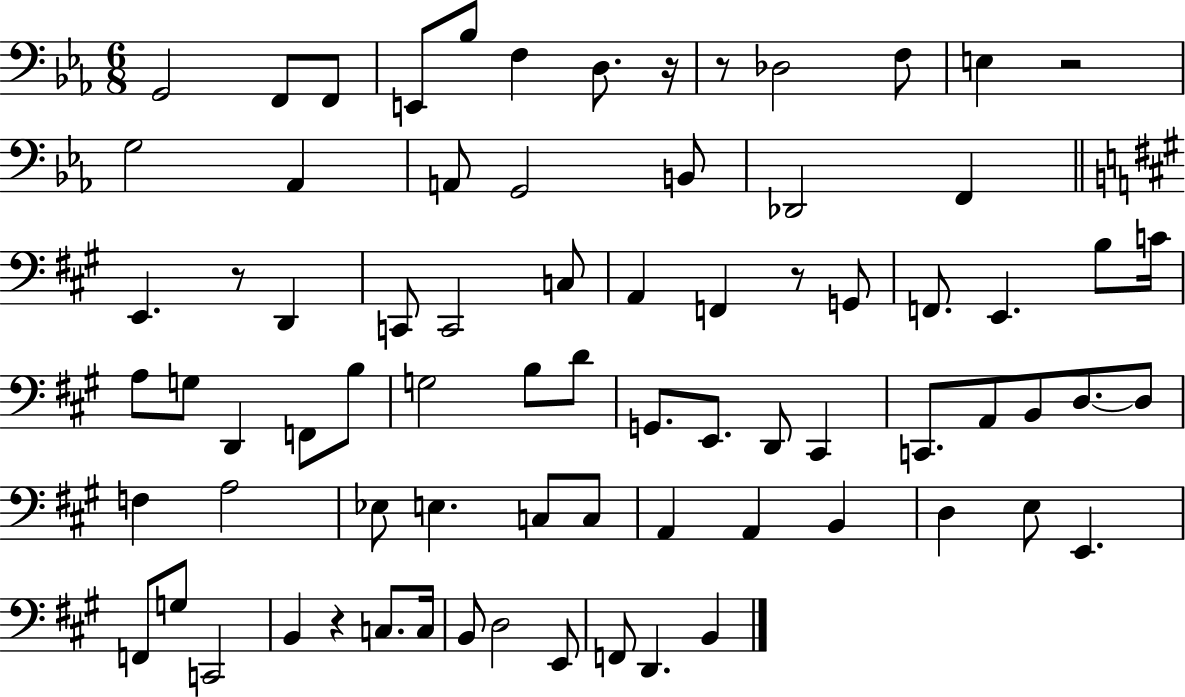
X:1
T:
M:6/8
L:1/8
K:Eb clef=bass
G,,4 F,, F,, | =E,, B, F,2 D,3/2 z/2 | z _D,4 F, | =E,2 z4 |
G,4 A,,2 | =A,, G,,4 =B,, | _D,,4 F,,2 ||
K:A clef=bass
E,,3 z D,,2 | =C,, =C,,4 =C, | A,,2 =F,,2 z =G,, | =F,,3/2 E,,3 B, =C/2 |
A, =G, D,,2 =F,, B, | =G,4 B, D | =G,,3/2 E,,3/2 D,, C,,2 | =C,,3/2 A,, B,, D,3/2- D, |
=F,2 A,4 | _E, =E,3 =C, =C, | A,,2 A,,2 B,,2 | D,2 E, E,,3 |
=F,, =G, =C,,4 | B,,2 z2 =C,3/2 =C,/2 | B,, D,4 E,, | =F,, D,,3 B,,2 |]